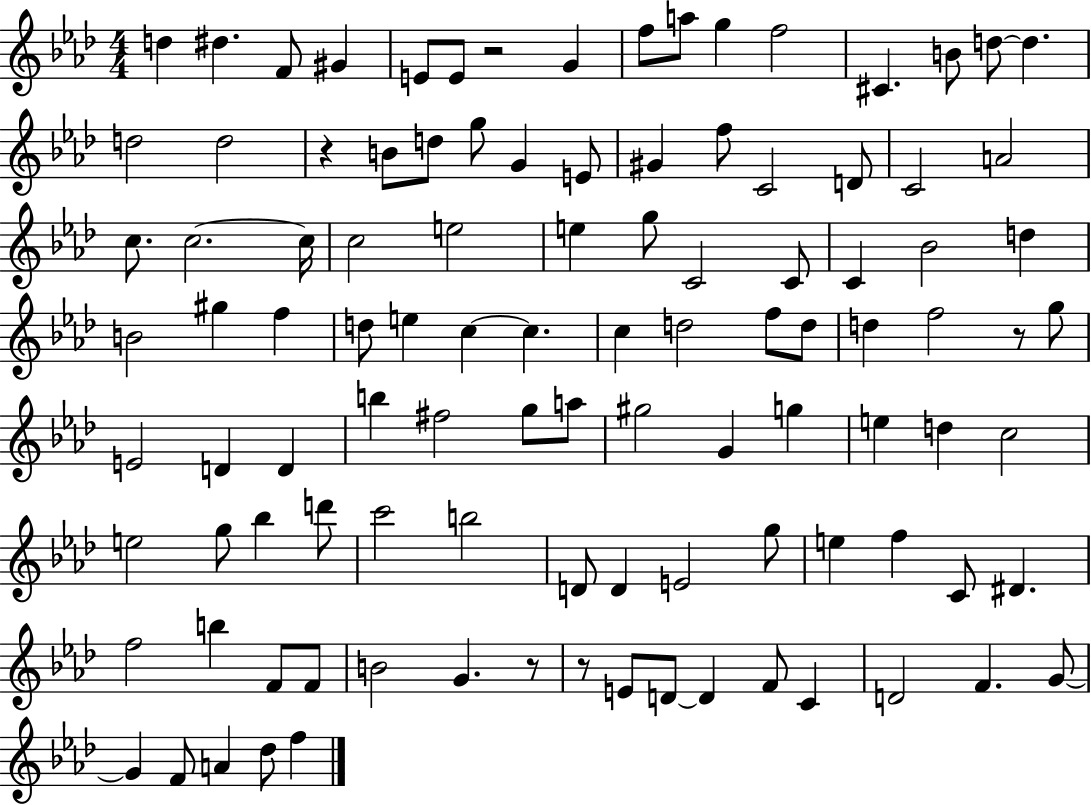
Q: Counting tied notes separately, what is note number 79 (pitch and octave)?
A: F5